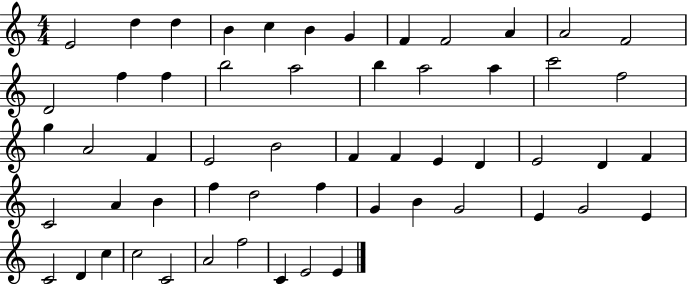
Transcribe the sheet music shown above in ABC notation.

X:1
T:
M:4/4
L:1/8
K:C
E4 d2 d2 | B2 c2 B2 G2 | F2 F4 A2 | A4 F4 |
D4 f2 f2 | b4 a4 | b2 a4 a2 | c'4 f4 |
g2 A4 F2 | E4 B4 | F2 F2 E2 D2 | E4 D2 F2 |
C4 A2 B2 | f2 d4 f2 | G2 B2 G4 | E2 G4 E2 |
C4 D2 c2 | c4 C4 | A4 f4 | C2 E4 E2 |]